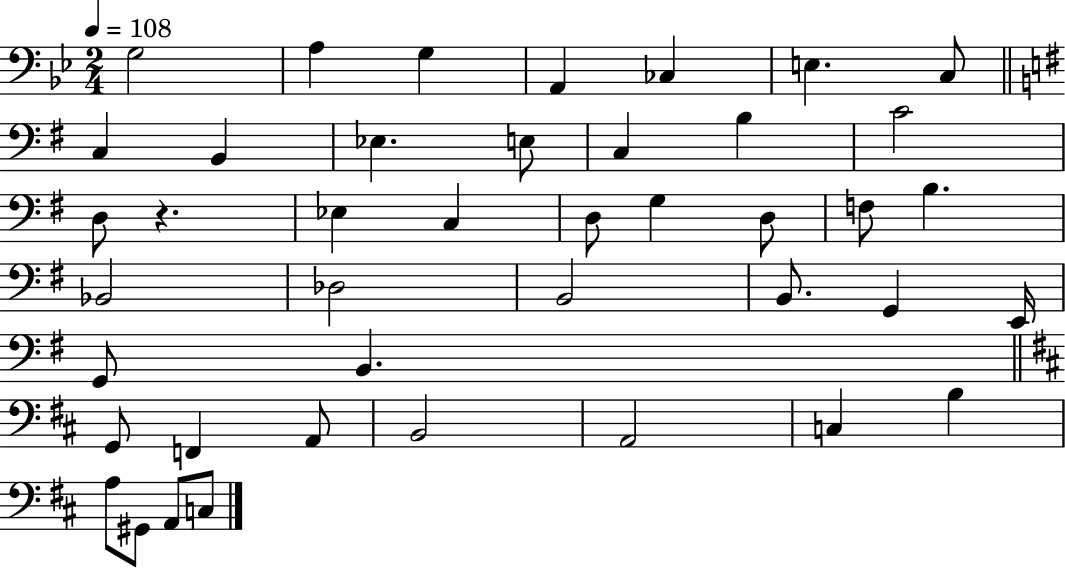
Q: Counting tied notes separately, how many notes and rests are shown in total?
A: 42